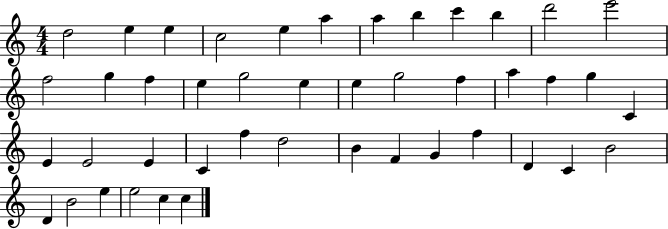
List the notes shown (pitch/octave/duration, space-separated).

D5/h E5/q E5/q C5/h E5/q A5/q A5/q B5/q C6/q B5/q D6/h E6/h F5/h G5/q F5/q E5/q G5/h E5/q E5/q G5/h F5/q A5/q F5/q G5/q C4/q E4/q E4/h E4/q C4/q F5/q D5/h B4/q F4/q G4/q F5/q D4/q C4/q B4/h D4/q B4/h E5/q E5/h C5/q C5/q